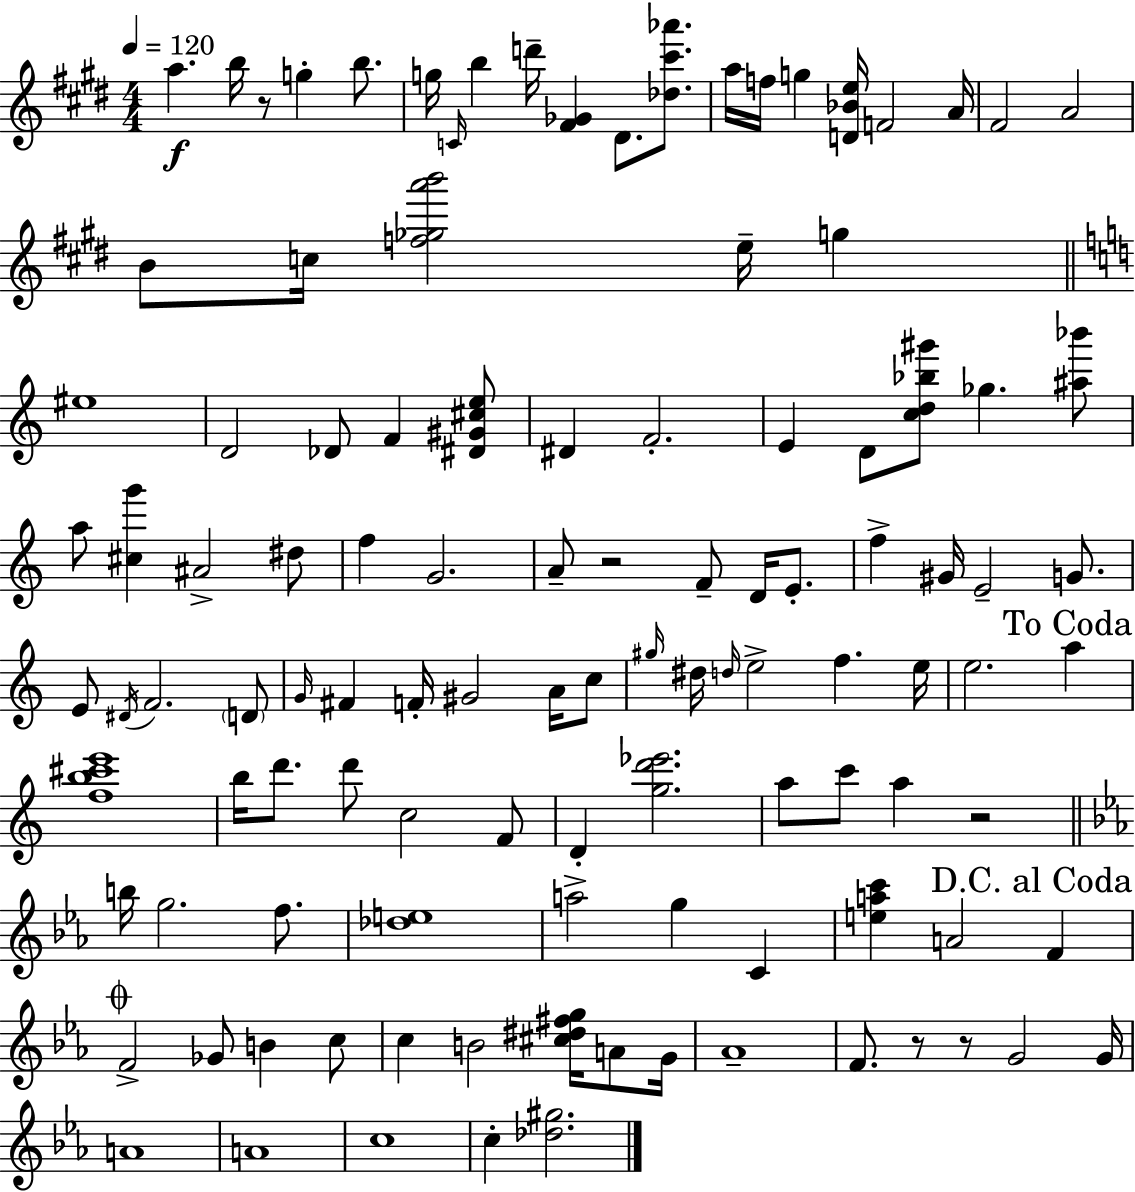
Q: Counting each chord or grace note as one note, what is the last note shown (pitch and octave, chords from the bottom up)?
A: [Db5,G#5]